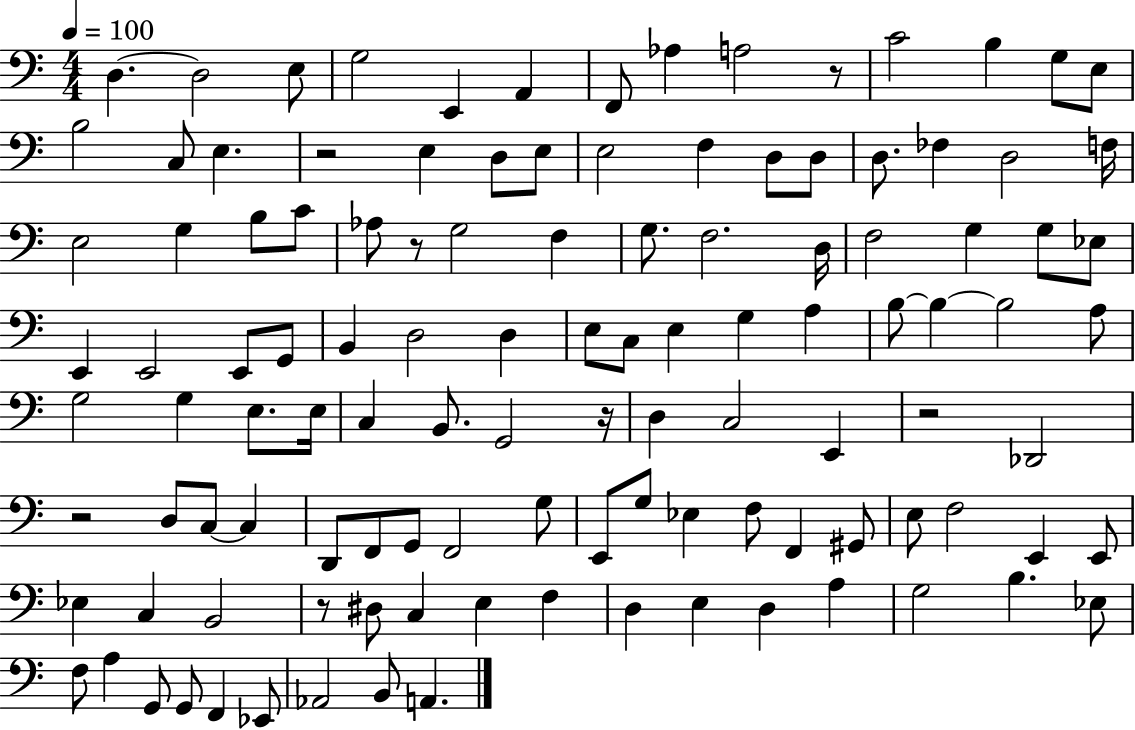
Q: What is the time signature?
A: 4/4